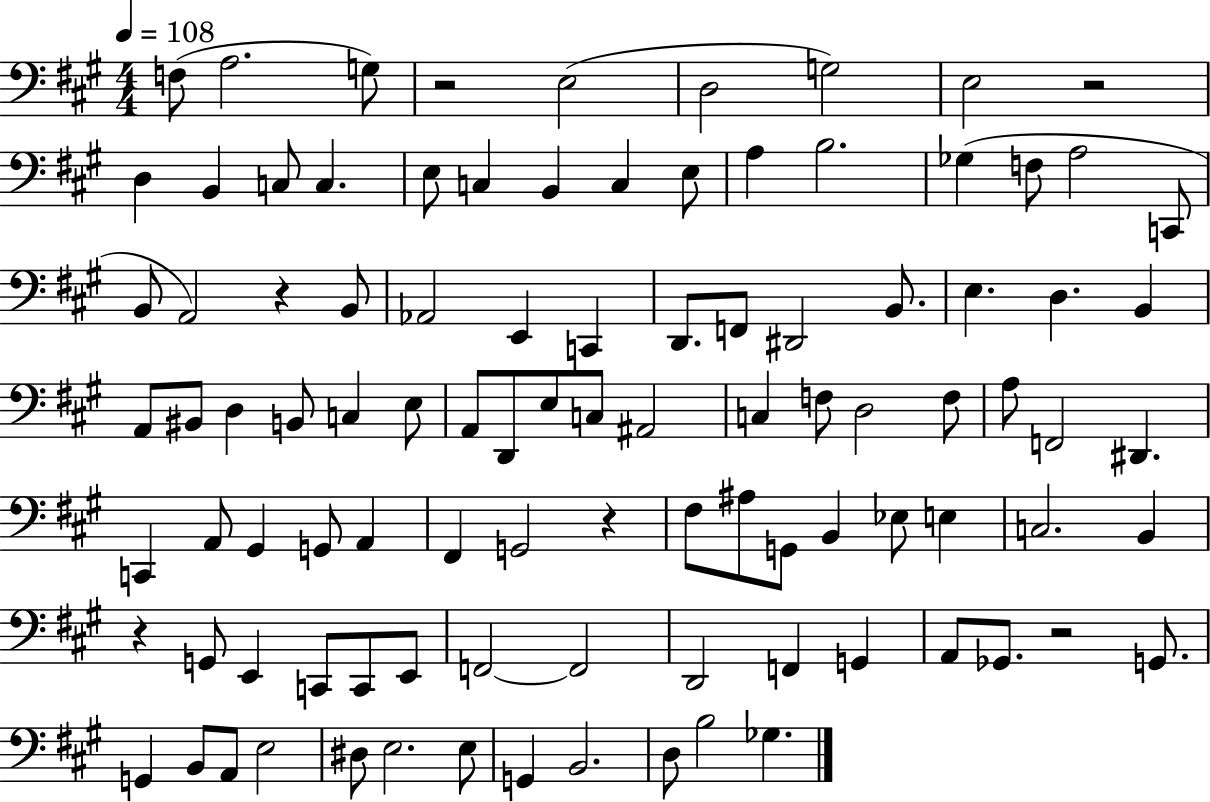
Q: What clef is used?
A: bass